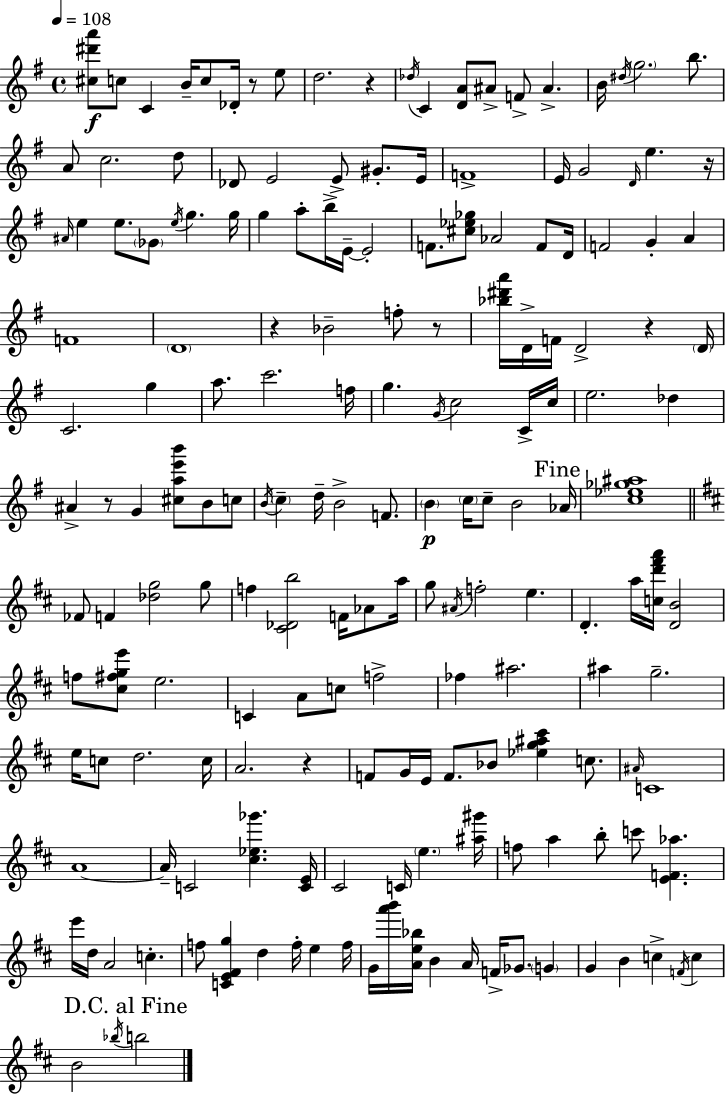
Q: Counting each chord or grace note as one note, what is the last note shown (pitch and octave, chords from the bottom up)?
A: B5